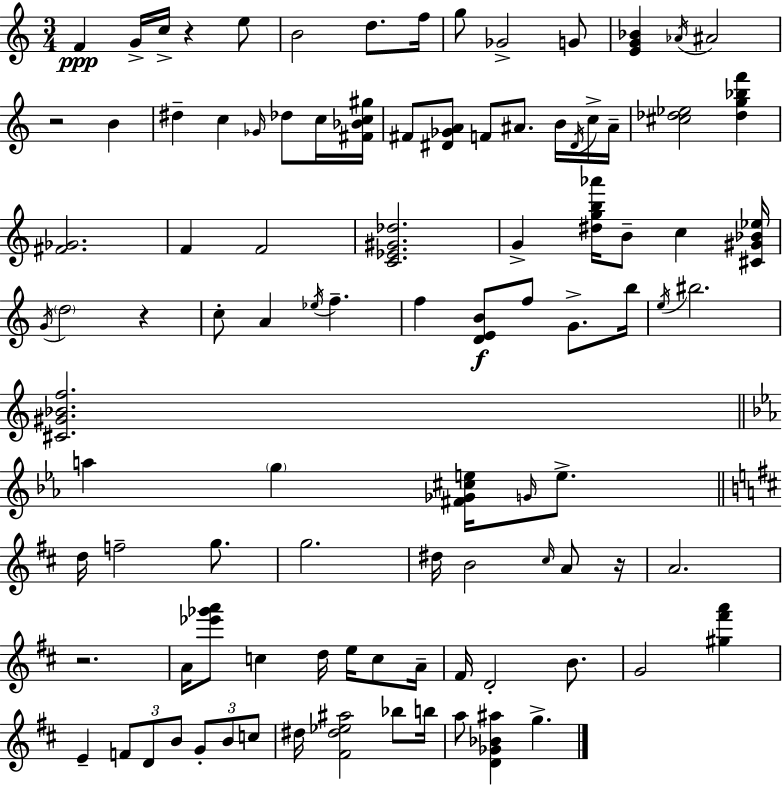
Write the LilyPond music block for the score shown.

{
  \clef treble
  \numericTimeSignature
  \time 3/4
  \key a \minor
  f'4\ppp g'16-> c''16-> r4 e''8 | b'2 d''8. f''16 | g''8 ges'2-> g'8 | <e' g' bes'>4 \acciaccatura { aes'16 } ais'2 | \break r2 b'4 | dis''4-- c''4 \grace { ges'16 } des''8 c''16 <fis' bes' c'' gis''>16 | fis'8 <dis' ges' a'>8 f'8 ais'8. b'16 \acciaccatura { dis'16 } c''16-> ais'16-- | <cis'' des'' ees''>2 <des'' g'' bes'' f'''>4 | \break <fis' ges'>2. | f'4 f'2 | <c' ees' gis' des''>2. | g'4-> <dis'' g'' b'' aes'''>16 b'8-- c''4 <cis' gis' bes' ees''>16 | \break \acciaccatura { g'16 } \parenthesize d''2 r4 | c''8-. a'4 \acciaccatura { ees''16 } f''4.-- | f''4 <d' e' b'>8\f f''8 g'8.-> b''16 | \acciaccatura { e''16 } bis''2. | \break <cis' gis' bes' f''>2. | \bar "||" \break \key ees \major a''4 \parenthesize g''4 <fis' ges' cis'' e''>16 \grace { g'16 } e''8.-> | \bar "||" \break \key d \major d''16 f''2-- g''8. | g''2. | dis''16 b'2 \grace { cis''16 } a'8 r16 | a'2. | \break r2. | a'16 <ees''' ges''' a'''>8 c''4 d''16 e''16 c''8 a'16-- | fis'16 d'2-. b'8. | g'2 <gis'' fis''' a'''>4 | \break e'4-- \tuplet 3/2 { f'8 d'8 b'8 } \tuplet 3/2 { g'8-. b'8 c''8 } | dis''16 <fis' dis'' ees'' ais''>2 bes''8 b''16 | a''8 <d' ges' bes' ais''>4 g''4.-> | \bar "|."
}